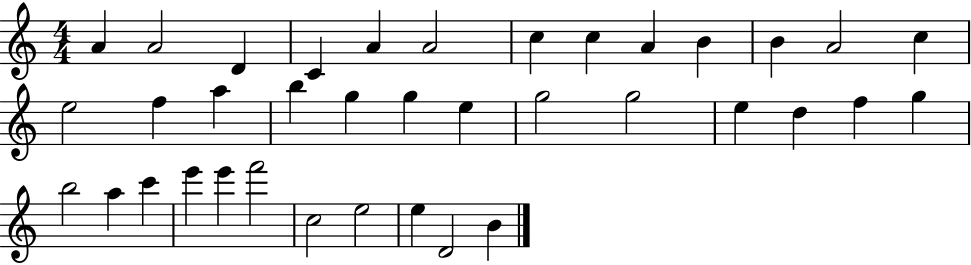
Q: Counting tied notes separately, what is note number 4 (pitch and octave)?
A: C4